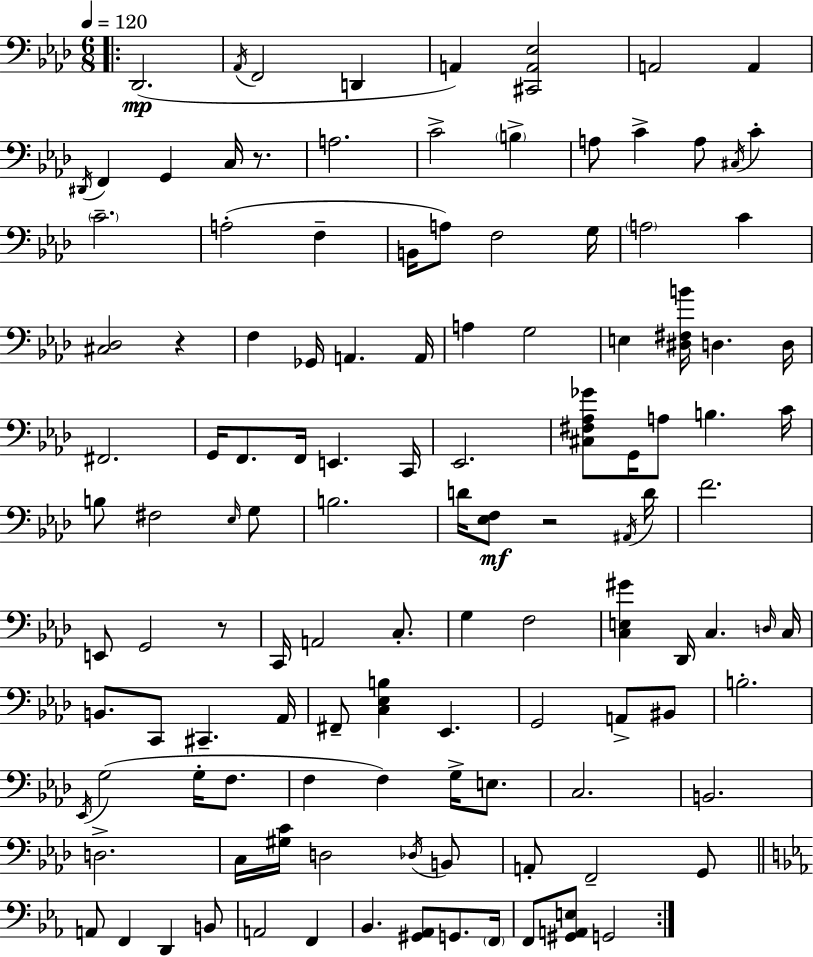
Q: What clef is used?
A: bass